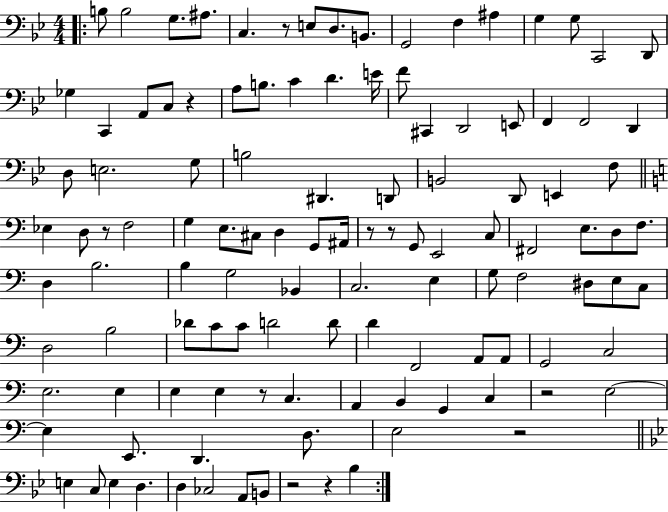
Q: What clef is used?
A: bass